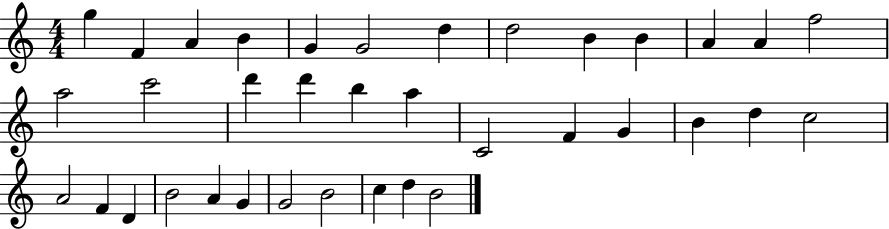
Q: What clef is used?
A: treble